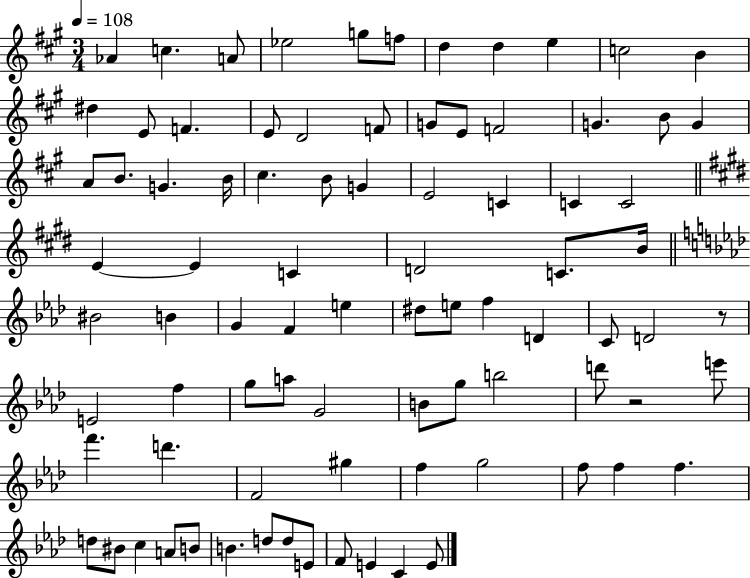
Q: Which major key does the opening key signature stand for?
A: A major